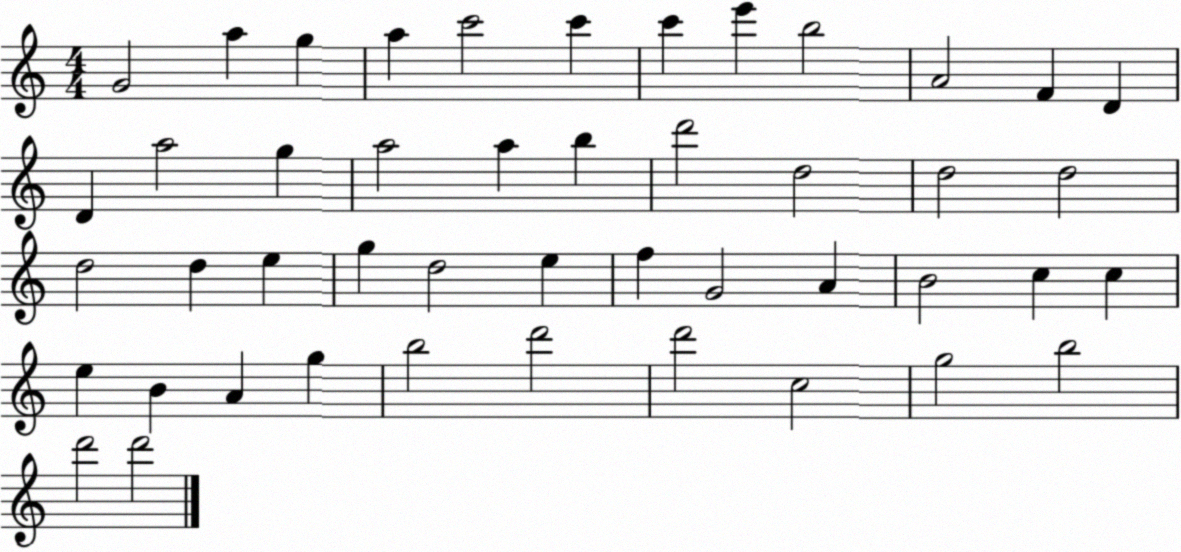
X:1
T:
M:4/4
L:1/8
K:C
G4 a2 g2 | a2 c'4 c'2 | c'2 e'2 b4 | A4 F2 D2 |
D2 a4 g2 | a4 a2 b2 | d'4 d4 | d4 d4 |
d4 d2 e2 | g2 d4 e2 | f2 G4 A2 | B4 c2 c2 |
e2 B2 A2 g2 | b4 d'4 | d'4 c4 | g4 b4 |
d'4 d'4 |]